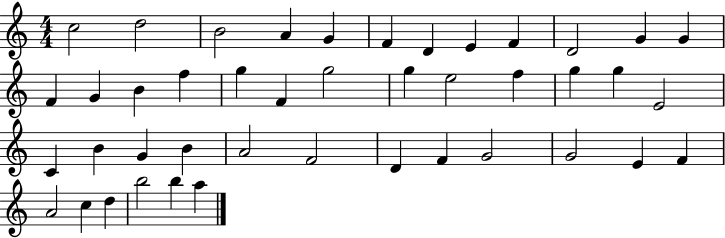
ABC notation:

X:1
T:
M:4/4
L:1/8
K:C
c4 d4 | B4 A2 G2 | F2 D2 E2 F2 | D4 G2 G2 |
F2 G2 B2 f2 | g2 F2 g4 | g2 e4 f2 | g2 g2 E4 |
C2 B2 G2 B2 | A4 F4 | D2 F2 G4 | G4 E2 F2 |
A4 c2 d2 | b4 b2 a2 |]